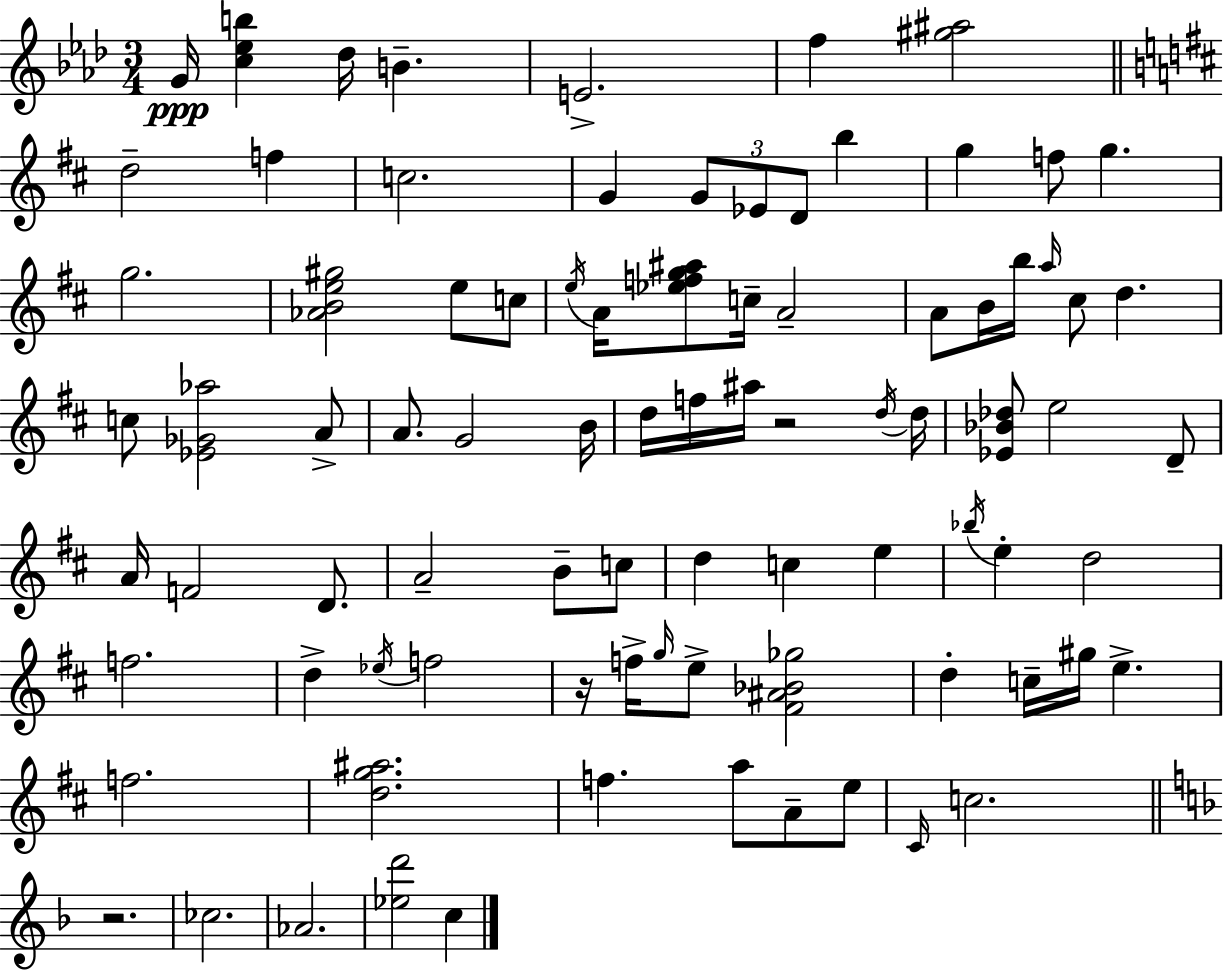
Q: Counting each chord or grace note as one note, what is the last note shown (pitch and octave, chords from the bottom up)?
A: C5